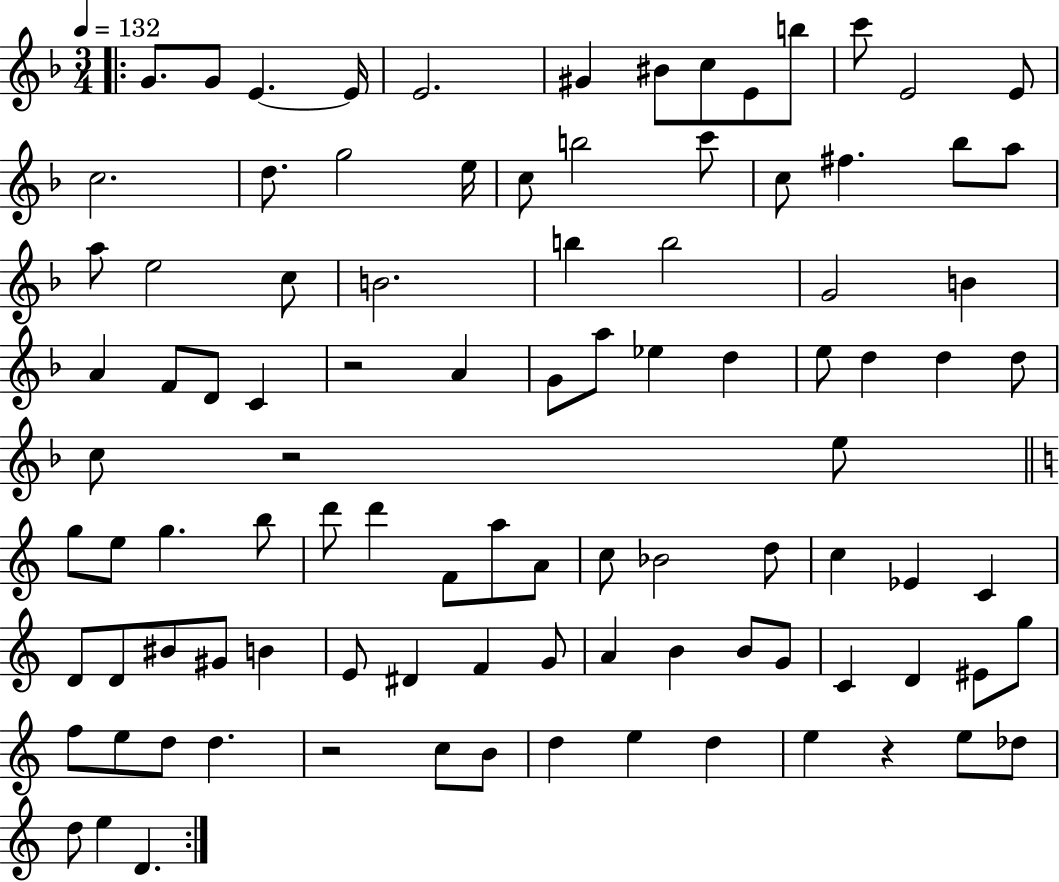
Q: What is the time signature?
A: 3/4